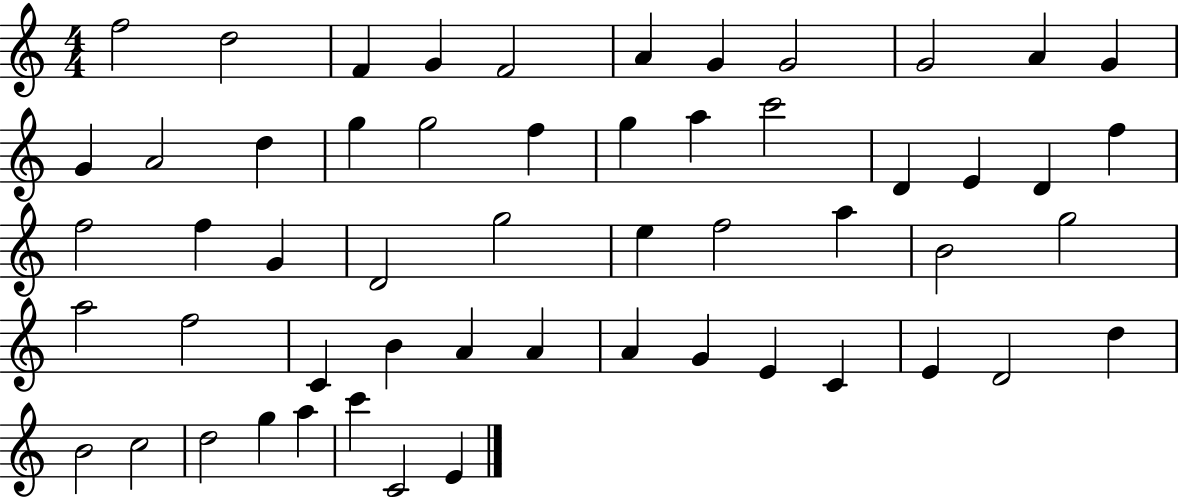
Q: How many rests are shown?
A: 0